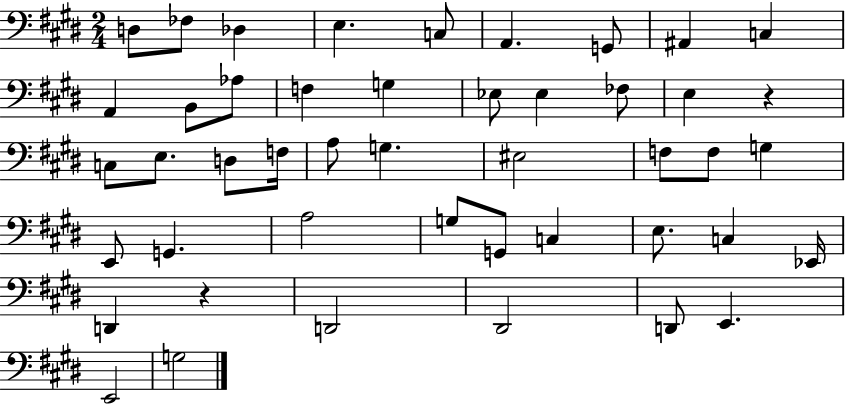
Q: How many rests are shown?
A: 2